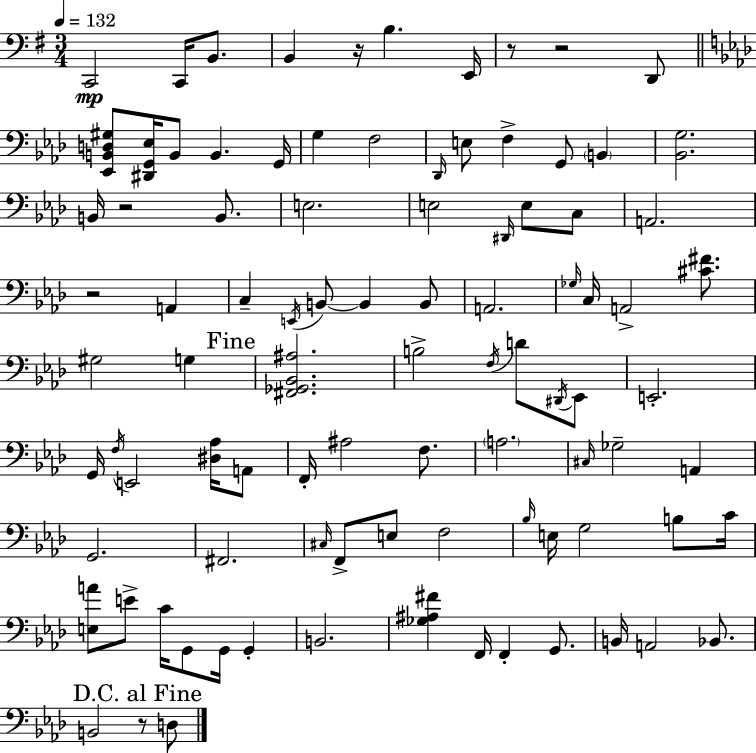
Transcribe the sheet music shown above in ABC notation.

X:1
T:
M:3/4
L:1/8
Q:1/4=132
K:Em clef=bass
!mp!C,,4 C,,/2 B,,3/2 | B,,2 z/2 B,3 E,,/2 | z z4 D,, ||
K:Fm clef=bass
[E,,=B,,=D,^G,] [^D,,=G,,E,]/2 =B,, =B,,3 =G,,/2 | G,2 F,4 | {D,,/2} =E, !accent!F,2 G,, =B,,2 | [B,,G,]6 |
=B,,/2 z4 =B,,3/2 | =E,6 | =E,4 {^D,,/2} =E, C, | =A,,6 |
z4 =A,,2 | !tenuto!C,2 {/=E,,/2} =B,,- =B,,2 =B,, | =A,,6 | {_G,/2} C,/2 !accent!=A,,4 [^C^F]3/2 |
^G,4 =G,2 "^Fine"| [^F,,_G,,B,,^A,]6 | !accent!=B,4 {/F,/2} =D {/^D,,/2} E,, | .=E,,6 |
G,,/2 {/F,/2} =E,,4 [^D,A,]/2 =A,, | .F,,/2 ^A,4 F,3/2 | =A,6 | {^C,/2} !tenuto!_G,4 =A,,2 |
G,,6 | ^F,,6 | {^C,/2} !accent!F,, =E, F,4 | {B,/2} =E,/2 G,4 =B, C/2 |
[=E,=A] !accent!=E C/2 G,, G,,/2 .G,,2 | =B,,6 | [_G,^A,^F]2 =F,,/2 .=F,,2 =G,,3/2 | =B,,/2 =A,,4 _B,,3/2 |
=B,,4 z =D, "^D.C. al Fine"|]